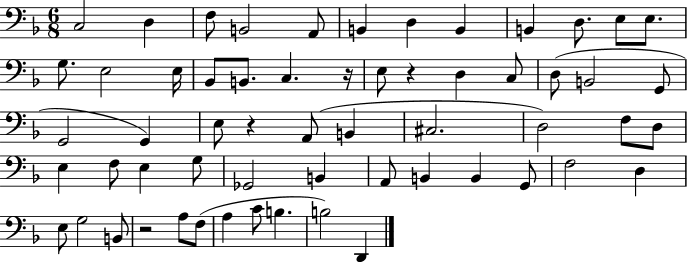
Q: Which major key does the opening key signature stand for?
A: F major